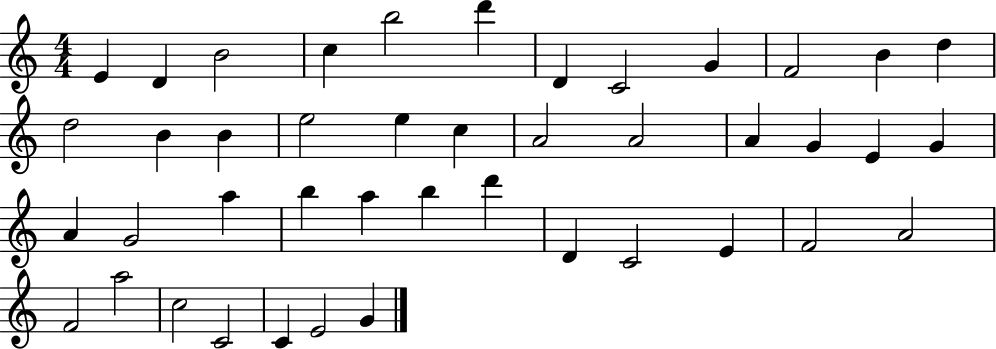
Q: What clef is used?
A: treble